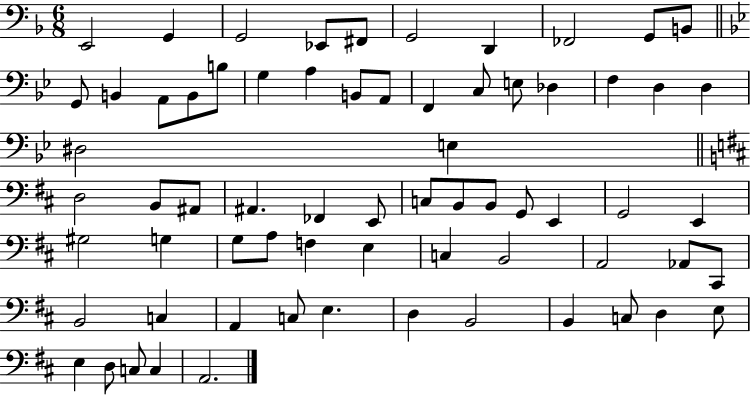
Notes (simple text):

E2/h G2/q G2/h Eb2/e F#2/e G2/h D2/q Fb2/h G2/e B2/e G2/e B2/q A2/e B2/e B3/e G3/q A3/q B2/e A2/e F2/q C3/e E3/e Db3/q F3/q D3/q D3/q D#3/h E3/q D3/h B2/e A#2/e A#2/q. Fb2/q E2/e C3/e B2/e B2/e G2/e E2/q G2/h E2/q G#3/h G3/q G3/e A3/e F3/q E3/q C3/q B2/h A2/h Ab2/e C#2/e B2/h C3/q A2/q C3/e E3/q. D3/q B2/h B2/q C3/e D3/q E3/e E3/q D3/e C3/e C3/q A2/h.